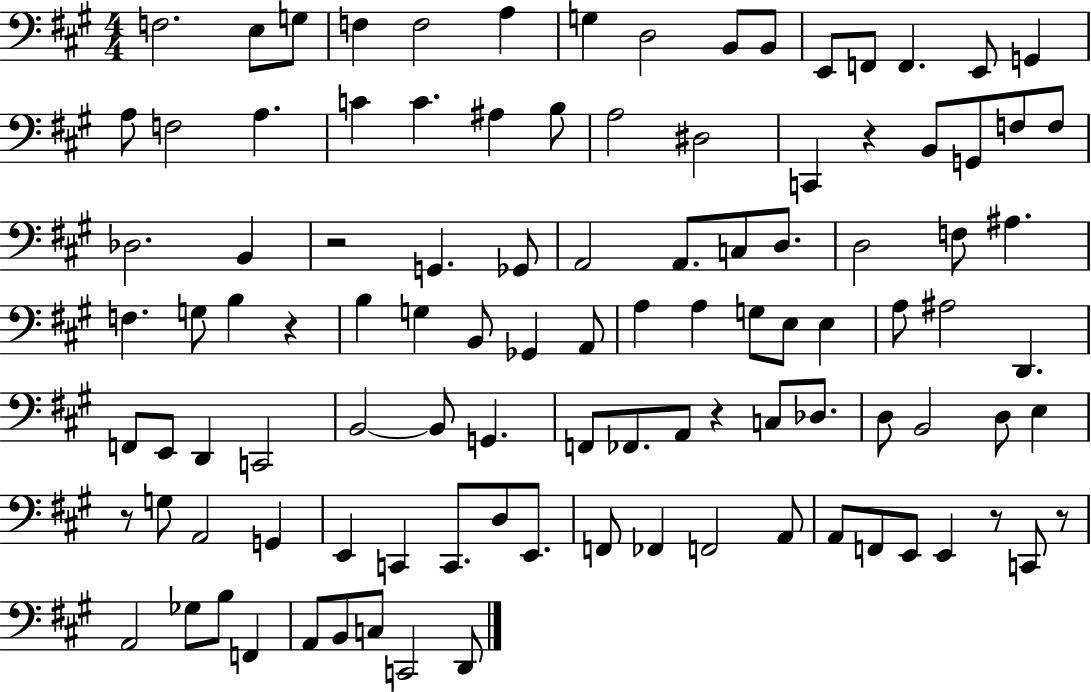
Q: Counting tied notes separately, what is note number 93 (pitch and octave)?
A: F2